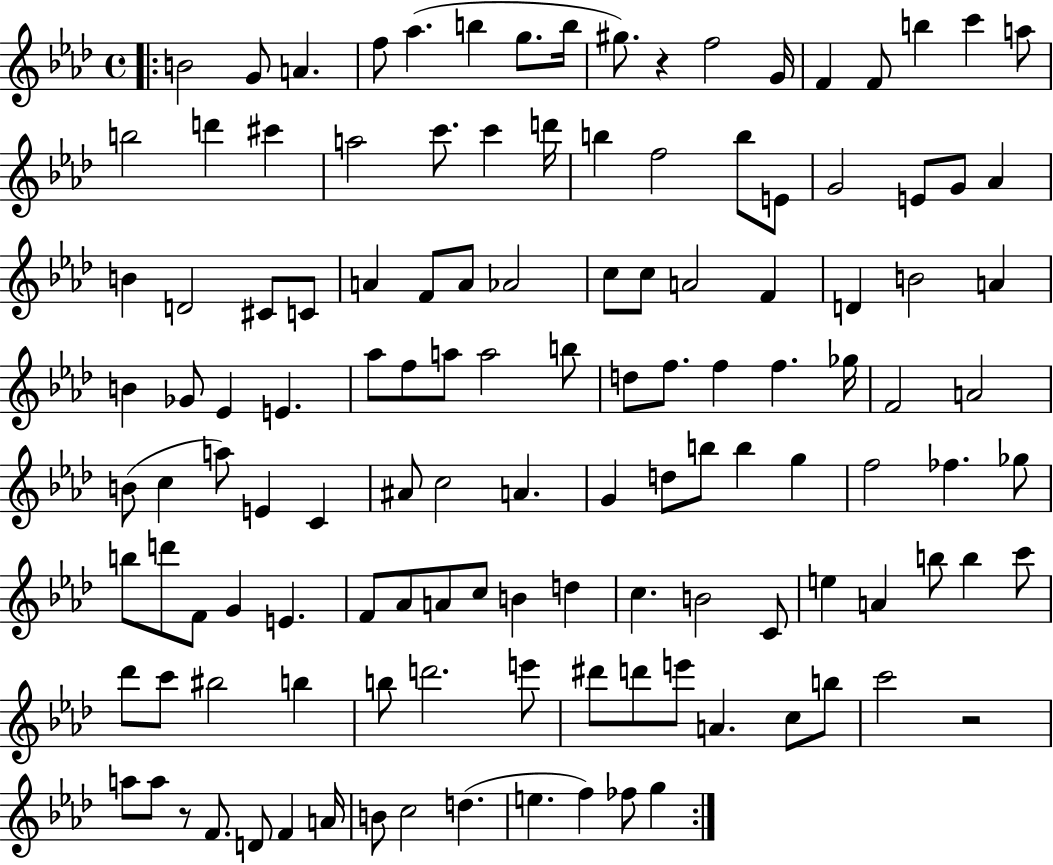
B4/h G4/e A4/q. F5/e Ab5/q. B5/q G5/e. B5/s G#5/e. R/q F5/h G4/s F4/q F4/e B5/q C6/q A5/e B5/h D6/q C#6/q A5/h C6/e. C6/q D6/s B5/q F5/h B5/e E4/e G4/h E4/e G4/e Ab4/q B4/q D4/h C#4/e C4/e A4/q F4/e A4/e Ab4/h C5/e C5/e A4/h F4/q D4/q B4/h A4/q B4/q Gb4/e Eb4/q E4/q. Ab5/e F5/e A5/e A5/h B5/e D5/e F5/e. F5/q F5/q. Gb5/s F4/h A4/h B4/e C5/q A5/e E4/q C4/q A#4/e C5/h A4/q. G4/q D5/e B5/e B5/q G5/q F5/h Fb5/q. Gb5/e B5/e D6/e F4/e G4/q E4/q. F4/e Ab4/e A4/e C5/e B4/q D5/q C5/q. B4/h C4/e E5/q A4/q B5/e B5/q C6/e Db6/e C6/e B#5/h B5/q B5/e D6/h. E6/e D#6/e D6/e E6/e A4/q. C5/e B5/e C6/h R/h A5/e A5/e R/e F4/e. D4/e F4/q A4/s B4/e C5/h D5/q. E5/q. F5/q Fb5/e G5/q